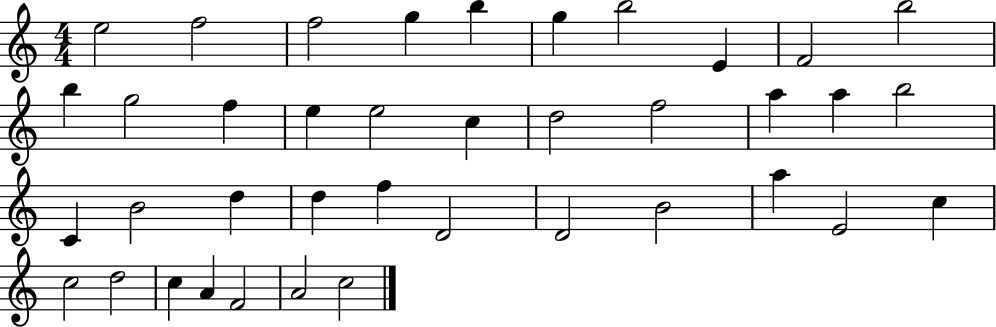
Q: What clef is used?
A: treble